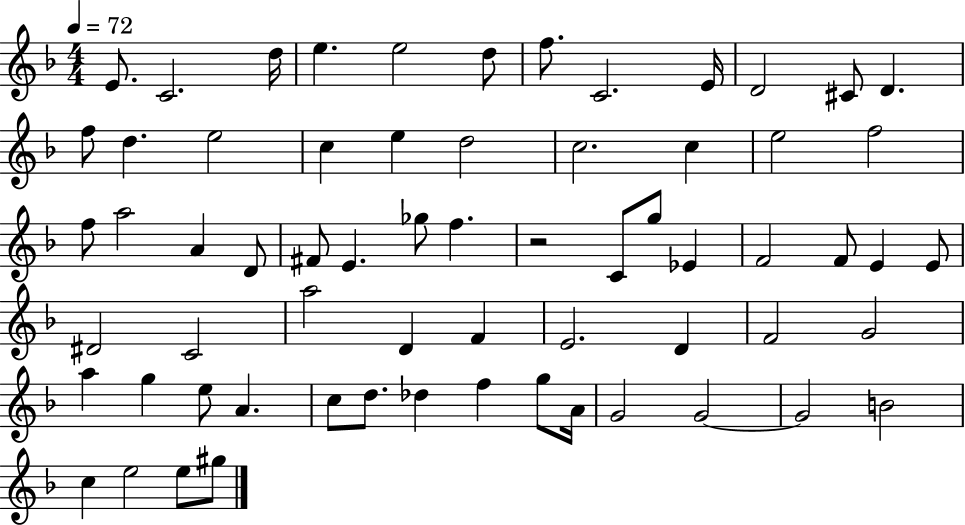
{
  \clef treble
  \numericTimeSignature
  \time 4/4
  \key f \major
  \tempo 4 = 72
  e'8. c'2. d''16 | e''4. e''2 d''8 | f''8. c'2. e'16 | d'2 cis'8 d'4. | \break f''8 d''4. e''2 | c''4 e''4 d''2 | c''2. c''4 | e''2 f''2 | \break f''8 a''2 a'4 d'8 | fis'8 e'4. ges''8 f''4. | r2 c'8 g''8 ees'4 | f'2 f'8 e'4 e'8 | \break dis'2 c'2 | a''2 d'4 f'4 | e'2. d'4 | f'2 g'2 | \break a''4 g''4 e''8 a'4. | c''8 d''8. des''4 f''4 g''8 a'16 | g'2 g'2~ | g'2 b'2 | \break c''4 e''2 e''8 gis''8 | \bar "|."
}